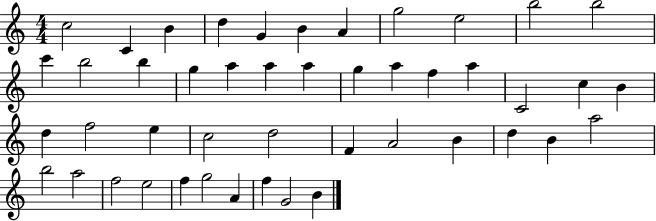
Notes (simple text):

C5/h C4/q B4/q D5/q G4/q B4/q A4/q G5/h E5/h B5/h B5/h C6/q B5/h B5/q G5/q A5/q A5/q A5/q G5/q A5/q F5/q A5/q C4/h C5/q B4/q D5/q F5/h E5/q C5/h D5/h F4/q A4/h B4/q D5/q B4/q A5/h B5/h A5/h F5/h E5/h F5/q G5/h A4/q F5/q G4/h B4/q